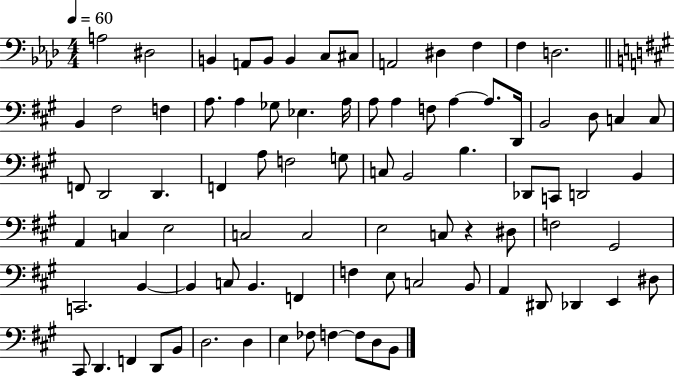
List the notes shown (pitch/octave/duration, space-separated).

A3/h D#3/h B2/q A2/e B2/e B2/q C3/e C#3/e A2/h D#3/q F3/q F3/q D3/h. B2/q F#3/h F3/q A3/e. A3/q Gb3/e Eb3/q. A3/s A3/e A3/q F3/e A3/q A3/e. D2/s B2/h D3/e C3/q C3/e F2/e D2/h D2/q. F2/q A3/e F3/h G3/e C3/e B2/h B3/q. Db2/e C2/e D2/h B2/q A2/q C3/q E3/h C3/h C3/h E3/h C3/e R/q D#3/e F3/h G#2/h C2/h. B2/q B2/q C3/e B2/q. F2/q F3/q E3/e C3/h B2/e A2/q D#2/e Db2/q E2/q D#3/e C#2/e D2/q. F2/q D2/e B2/e D3/h. D3/q E3/q Fb3/e F3/q F3/e D3/e B2/e